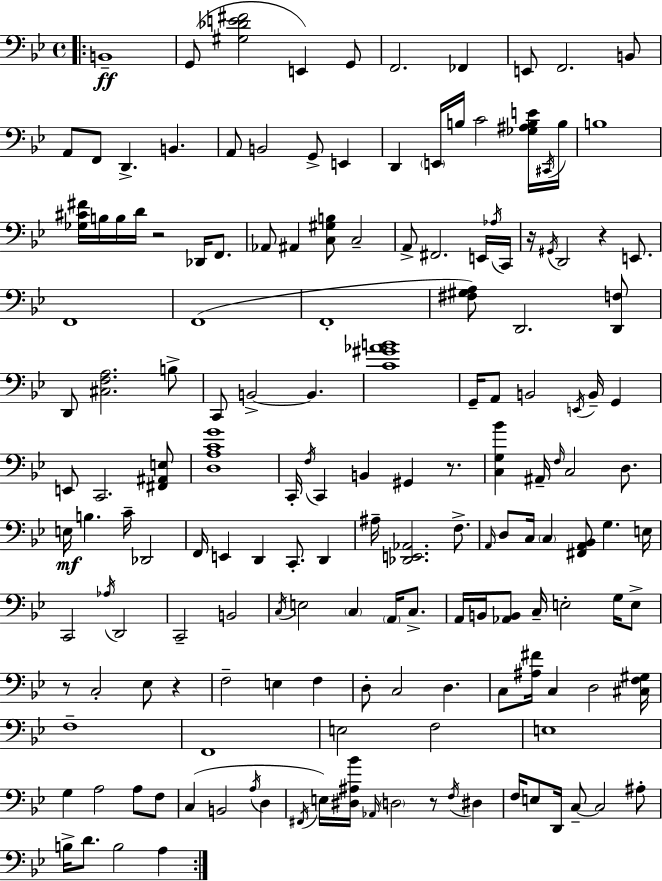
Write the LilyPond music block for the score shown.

{
  \clef bass
  \time 4/4
  \defaultTimeSignature
  \key bes \major
  \repeat volta 2 { \bar ".|:" b,1--\ff | g,8( <gis des' e' fis'>2 e,4) g,8 | f,2. fes,4 | e,8 f,2. b,8 | \break a,8 f,8 d,4.-> b,4. | a,8 b,2 g,8-> e,4 | d,4 \parenthesize e,16 b16 c'2 <ges ais b e'>16 \acciaccatura { cis,16 } b16 | b1 | \break <ges cis' fis'>16 b16 b16 d'16 r2 des,16 f,8. | aes,8 ais,4 <c gis b>8 c2-- | a,8-> fis,2. e,16 \acciaccatura { aes16 } c,16 | r16 \acciaccatura { gis,16 } d,2 r4 e,8. | \break f,1 | f,1( | f,1-. | <fis gis a>8) d,2. <d, f>8 | \break d,8 <cis f a>2. b8-> | c,8 b,2->~ b,4. | <c' gis' aes' b'>1 | g,16-- a,8 b,2 \acciaccatura { e,16 } b,16-- g,4 | \break e,8 c,2. <fis, ais, e>8 | <d a c' g'>1 | c,16-. \acciaccatura { f16 } c,4 b,4 gis,4 r8. | <c g bes'>4 ais,16-- \grace { f16 } c2 d8. | \break e16\mf b4. c'16-- des,2 | f,16 e,4 d,4 c,8.-. d,4 | ais16-- <des, e, aes,>2. f8.-> | \grace { a,16 } d8 c16 \parenthesize c4 <fis, a, bes,>8 g4. e16 | \break c,2 \acciaccatura { aes16 } d,2 | c,2-- b,2 | \acciaccatura { c16 } e2 \parenthesize c4 \parenthesize a,16 c8.-> | a,16 b,16 <aes, b,>8 c16-- e2-. g16 e8-> | \break r8 c2-. ees8 r4 | f2-- e4 f4 | d8-. c2 d4. | c8 <ais fis'>16 c4 d2 <cis f gis>16 | \break f1-- | f,1 | e2 f2 | e1 | \break g4 a2 a8 f8 | c4( b,2 \acciaccatura { a16 } d4 | \acciaccatura { fis,16 }) e16 <dis ais bes'>16 \grace { aes,16 } \parenthesize d2 r8 \acciaccatura { f16 } dis4 | f16 e8 d,16 c8--~ c2 ais8-. | \break b16-> d'8. b2 a4 | }
}